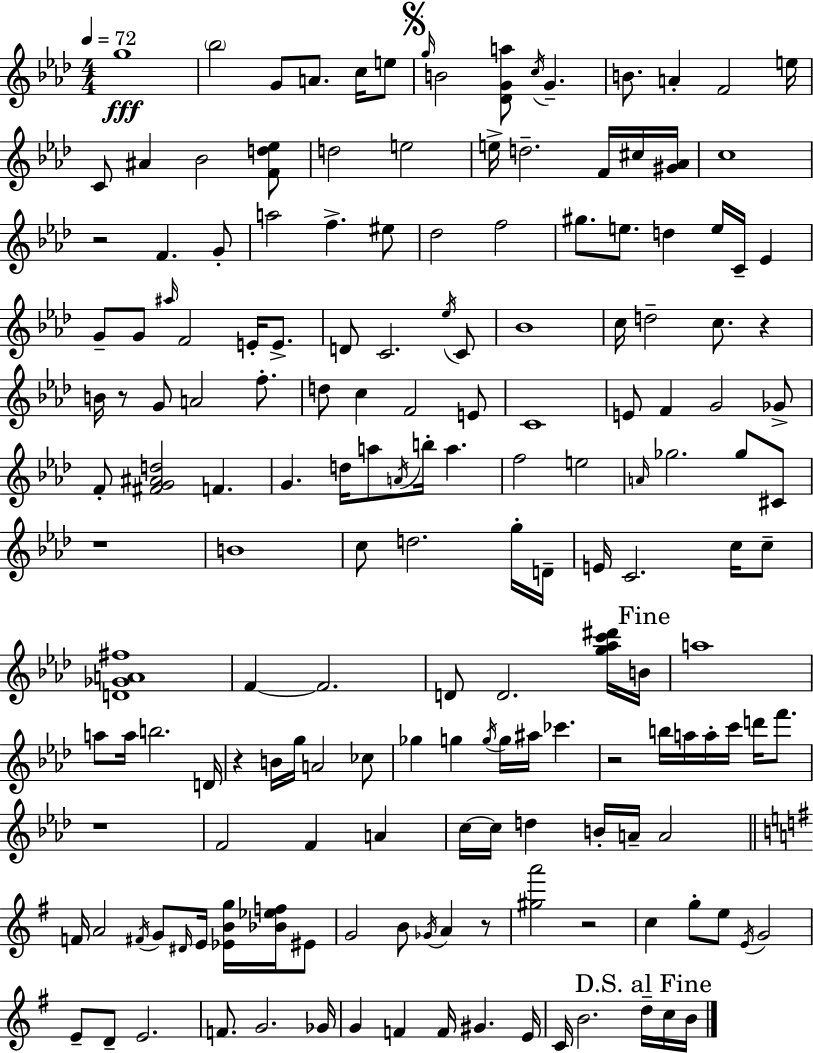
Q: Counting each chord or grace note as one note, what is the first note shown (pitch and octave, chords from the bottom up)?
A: G5